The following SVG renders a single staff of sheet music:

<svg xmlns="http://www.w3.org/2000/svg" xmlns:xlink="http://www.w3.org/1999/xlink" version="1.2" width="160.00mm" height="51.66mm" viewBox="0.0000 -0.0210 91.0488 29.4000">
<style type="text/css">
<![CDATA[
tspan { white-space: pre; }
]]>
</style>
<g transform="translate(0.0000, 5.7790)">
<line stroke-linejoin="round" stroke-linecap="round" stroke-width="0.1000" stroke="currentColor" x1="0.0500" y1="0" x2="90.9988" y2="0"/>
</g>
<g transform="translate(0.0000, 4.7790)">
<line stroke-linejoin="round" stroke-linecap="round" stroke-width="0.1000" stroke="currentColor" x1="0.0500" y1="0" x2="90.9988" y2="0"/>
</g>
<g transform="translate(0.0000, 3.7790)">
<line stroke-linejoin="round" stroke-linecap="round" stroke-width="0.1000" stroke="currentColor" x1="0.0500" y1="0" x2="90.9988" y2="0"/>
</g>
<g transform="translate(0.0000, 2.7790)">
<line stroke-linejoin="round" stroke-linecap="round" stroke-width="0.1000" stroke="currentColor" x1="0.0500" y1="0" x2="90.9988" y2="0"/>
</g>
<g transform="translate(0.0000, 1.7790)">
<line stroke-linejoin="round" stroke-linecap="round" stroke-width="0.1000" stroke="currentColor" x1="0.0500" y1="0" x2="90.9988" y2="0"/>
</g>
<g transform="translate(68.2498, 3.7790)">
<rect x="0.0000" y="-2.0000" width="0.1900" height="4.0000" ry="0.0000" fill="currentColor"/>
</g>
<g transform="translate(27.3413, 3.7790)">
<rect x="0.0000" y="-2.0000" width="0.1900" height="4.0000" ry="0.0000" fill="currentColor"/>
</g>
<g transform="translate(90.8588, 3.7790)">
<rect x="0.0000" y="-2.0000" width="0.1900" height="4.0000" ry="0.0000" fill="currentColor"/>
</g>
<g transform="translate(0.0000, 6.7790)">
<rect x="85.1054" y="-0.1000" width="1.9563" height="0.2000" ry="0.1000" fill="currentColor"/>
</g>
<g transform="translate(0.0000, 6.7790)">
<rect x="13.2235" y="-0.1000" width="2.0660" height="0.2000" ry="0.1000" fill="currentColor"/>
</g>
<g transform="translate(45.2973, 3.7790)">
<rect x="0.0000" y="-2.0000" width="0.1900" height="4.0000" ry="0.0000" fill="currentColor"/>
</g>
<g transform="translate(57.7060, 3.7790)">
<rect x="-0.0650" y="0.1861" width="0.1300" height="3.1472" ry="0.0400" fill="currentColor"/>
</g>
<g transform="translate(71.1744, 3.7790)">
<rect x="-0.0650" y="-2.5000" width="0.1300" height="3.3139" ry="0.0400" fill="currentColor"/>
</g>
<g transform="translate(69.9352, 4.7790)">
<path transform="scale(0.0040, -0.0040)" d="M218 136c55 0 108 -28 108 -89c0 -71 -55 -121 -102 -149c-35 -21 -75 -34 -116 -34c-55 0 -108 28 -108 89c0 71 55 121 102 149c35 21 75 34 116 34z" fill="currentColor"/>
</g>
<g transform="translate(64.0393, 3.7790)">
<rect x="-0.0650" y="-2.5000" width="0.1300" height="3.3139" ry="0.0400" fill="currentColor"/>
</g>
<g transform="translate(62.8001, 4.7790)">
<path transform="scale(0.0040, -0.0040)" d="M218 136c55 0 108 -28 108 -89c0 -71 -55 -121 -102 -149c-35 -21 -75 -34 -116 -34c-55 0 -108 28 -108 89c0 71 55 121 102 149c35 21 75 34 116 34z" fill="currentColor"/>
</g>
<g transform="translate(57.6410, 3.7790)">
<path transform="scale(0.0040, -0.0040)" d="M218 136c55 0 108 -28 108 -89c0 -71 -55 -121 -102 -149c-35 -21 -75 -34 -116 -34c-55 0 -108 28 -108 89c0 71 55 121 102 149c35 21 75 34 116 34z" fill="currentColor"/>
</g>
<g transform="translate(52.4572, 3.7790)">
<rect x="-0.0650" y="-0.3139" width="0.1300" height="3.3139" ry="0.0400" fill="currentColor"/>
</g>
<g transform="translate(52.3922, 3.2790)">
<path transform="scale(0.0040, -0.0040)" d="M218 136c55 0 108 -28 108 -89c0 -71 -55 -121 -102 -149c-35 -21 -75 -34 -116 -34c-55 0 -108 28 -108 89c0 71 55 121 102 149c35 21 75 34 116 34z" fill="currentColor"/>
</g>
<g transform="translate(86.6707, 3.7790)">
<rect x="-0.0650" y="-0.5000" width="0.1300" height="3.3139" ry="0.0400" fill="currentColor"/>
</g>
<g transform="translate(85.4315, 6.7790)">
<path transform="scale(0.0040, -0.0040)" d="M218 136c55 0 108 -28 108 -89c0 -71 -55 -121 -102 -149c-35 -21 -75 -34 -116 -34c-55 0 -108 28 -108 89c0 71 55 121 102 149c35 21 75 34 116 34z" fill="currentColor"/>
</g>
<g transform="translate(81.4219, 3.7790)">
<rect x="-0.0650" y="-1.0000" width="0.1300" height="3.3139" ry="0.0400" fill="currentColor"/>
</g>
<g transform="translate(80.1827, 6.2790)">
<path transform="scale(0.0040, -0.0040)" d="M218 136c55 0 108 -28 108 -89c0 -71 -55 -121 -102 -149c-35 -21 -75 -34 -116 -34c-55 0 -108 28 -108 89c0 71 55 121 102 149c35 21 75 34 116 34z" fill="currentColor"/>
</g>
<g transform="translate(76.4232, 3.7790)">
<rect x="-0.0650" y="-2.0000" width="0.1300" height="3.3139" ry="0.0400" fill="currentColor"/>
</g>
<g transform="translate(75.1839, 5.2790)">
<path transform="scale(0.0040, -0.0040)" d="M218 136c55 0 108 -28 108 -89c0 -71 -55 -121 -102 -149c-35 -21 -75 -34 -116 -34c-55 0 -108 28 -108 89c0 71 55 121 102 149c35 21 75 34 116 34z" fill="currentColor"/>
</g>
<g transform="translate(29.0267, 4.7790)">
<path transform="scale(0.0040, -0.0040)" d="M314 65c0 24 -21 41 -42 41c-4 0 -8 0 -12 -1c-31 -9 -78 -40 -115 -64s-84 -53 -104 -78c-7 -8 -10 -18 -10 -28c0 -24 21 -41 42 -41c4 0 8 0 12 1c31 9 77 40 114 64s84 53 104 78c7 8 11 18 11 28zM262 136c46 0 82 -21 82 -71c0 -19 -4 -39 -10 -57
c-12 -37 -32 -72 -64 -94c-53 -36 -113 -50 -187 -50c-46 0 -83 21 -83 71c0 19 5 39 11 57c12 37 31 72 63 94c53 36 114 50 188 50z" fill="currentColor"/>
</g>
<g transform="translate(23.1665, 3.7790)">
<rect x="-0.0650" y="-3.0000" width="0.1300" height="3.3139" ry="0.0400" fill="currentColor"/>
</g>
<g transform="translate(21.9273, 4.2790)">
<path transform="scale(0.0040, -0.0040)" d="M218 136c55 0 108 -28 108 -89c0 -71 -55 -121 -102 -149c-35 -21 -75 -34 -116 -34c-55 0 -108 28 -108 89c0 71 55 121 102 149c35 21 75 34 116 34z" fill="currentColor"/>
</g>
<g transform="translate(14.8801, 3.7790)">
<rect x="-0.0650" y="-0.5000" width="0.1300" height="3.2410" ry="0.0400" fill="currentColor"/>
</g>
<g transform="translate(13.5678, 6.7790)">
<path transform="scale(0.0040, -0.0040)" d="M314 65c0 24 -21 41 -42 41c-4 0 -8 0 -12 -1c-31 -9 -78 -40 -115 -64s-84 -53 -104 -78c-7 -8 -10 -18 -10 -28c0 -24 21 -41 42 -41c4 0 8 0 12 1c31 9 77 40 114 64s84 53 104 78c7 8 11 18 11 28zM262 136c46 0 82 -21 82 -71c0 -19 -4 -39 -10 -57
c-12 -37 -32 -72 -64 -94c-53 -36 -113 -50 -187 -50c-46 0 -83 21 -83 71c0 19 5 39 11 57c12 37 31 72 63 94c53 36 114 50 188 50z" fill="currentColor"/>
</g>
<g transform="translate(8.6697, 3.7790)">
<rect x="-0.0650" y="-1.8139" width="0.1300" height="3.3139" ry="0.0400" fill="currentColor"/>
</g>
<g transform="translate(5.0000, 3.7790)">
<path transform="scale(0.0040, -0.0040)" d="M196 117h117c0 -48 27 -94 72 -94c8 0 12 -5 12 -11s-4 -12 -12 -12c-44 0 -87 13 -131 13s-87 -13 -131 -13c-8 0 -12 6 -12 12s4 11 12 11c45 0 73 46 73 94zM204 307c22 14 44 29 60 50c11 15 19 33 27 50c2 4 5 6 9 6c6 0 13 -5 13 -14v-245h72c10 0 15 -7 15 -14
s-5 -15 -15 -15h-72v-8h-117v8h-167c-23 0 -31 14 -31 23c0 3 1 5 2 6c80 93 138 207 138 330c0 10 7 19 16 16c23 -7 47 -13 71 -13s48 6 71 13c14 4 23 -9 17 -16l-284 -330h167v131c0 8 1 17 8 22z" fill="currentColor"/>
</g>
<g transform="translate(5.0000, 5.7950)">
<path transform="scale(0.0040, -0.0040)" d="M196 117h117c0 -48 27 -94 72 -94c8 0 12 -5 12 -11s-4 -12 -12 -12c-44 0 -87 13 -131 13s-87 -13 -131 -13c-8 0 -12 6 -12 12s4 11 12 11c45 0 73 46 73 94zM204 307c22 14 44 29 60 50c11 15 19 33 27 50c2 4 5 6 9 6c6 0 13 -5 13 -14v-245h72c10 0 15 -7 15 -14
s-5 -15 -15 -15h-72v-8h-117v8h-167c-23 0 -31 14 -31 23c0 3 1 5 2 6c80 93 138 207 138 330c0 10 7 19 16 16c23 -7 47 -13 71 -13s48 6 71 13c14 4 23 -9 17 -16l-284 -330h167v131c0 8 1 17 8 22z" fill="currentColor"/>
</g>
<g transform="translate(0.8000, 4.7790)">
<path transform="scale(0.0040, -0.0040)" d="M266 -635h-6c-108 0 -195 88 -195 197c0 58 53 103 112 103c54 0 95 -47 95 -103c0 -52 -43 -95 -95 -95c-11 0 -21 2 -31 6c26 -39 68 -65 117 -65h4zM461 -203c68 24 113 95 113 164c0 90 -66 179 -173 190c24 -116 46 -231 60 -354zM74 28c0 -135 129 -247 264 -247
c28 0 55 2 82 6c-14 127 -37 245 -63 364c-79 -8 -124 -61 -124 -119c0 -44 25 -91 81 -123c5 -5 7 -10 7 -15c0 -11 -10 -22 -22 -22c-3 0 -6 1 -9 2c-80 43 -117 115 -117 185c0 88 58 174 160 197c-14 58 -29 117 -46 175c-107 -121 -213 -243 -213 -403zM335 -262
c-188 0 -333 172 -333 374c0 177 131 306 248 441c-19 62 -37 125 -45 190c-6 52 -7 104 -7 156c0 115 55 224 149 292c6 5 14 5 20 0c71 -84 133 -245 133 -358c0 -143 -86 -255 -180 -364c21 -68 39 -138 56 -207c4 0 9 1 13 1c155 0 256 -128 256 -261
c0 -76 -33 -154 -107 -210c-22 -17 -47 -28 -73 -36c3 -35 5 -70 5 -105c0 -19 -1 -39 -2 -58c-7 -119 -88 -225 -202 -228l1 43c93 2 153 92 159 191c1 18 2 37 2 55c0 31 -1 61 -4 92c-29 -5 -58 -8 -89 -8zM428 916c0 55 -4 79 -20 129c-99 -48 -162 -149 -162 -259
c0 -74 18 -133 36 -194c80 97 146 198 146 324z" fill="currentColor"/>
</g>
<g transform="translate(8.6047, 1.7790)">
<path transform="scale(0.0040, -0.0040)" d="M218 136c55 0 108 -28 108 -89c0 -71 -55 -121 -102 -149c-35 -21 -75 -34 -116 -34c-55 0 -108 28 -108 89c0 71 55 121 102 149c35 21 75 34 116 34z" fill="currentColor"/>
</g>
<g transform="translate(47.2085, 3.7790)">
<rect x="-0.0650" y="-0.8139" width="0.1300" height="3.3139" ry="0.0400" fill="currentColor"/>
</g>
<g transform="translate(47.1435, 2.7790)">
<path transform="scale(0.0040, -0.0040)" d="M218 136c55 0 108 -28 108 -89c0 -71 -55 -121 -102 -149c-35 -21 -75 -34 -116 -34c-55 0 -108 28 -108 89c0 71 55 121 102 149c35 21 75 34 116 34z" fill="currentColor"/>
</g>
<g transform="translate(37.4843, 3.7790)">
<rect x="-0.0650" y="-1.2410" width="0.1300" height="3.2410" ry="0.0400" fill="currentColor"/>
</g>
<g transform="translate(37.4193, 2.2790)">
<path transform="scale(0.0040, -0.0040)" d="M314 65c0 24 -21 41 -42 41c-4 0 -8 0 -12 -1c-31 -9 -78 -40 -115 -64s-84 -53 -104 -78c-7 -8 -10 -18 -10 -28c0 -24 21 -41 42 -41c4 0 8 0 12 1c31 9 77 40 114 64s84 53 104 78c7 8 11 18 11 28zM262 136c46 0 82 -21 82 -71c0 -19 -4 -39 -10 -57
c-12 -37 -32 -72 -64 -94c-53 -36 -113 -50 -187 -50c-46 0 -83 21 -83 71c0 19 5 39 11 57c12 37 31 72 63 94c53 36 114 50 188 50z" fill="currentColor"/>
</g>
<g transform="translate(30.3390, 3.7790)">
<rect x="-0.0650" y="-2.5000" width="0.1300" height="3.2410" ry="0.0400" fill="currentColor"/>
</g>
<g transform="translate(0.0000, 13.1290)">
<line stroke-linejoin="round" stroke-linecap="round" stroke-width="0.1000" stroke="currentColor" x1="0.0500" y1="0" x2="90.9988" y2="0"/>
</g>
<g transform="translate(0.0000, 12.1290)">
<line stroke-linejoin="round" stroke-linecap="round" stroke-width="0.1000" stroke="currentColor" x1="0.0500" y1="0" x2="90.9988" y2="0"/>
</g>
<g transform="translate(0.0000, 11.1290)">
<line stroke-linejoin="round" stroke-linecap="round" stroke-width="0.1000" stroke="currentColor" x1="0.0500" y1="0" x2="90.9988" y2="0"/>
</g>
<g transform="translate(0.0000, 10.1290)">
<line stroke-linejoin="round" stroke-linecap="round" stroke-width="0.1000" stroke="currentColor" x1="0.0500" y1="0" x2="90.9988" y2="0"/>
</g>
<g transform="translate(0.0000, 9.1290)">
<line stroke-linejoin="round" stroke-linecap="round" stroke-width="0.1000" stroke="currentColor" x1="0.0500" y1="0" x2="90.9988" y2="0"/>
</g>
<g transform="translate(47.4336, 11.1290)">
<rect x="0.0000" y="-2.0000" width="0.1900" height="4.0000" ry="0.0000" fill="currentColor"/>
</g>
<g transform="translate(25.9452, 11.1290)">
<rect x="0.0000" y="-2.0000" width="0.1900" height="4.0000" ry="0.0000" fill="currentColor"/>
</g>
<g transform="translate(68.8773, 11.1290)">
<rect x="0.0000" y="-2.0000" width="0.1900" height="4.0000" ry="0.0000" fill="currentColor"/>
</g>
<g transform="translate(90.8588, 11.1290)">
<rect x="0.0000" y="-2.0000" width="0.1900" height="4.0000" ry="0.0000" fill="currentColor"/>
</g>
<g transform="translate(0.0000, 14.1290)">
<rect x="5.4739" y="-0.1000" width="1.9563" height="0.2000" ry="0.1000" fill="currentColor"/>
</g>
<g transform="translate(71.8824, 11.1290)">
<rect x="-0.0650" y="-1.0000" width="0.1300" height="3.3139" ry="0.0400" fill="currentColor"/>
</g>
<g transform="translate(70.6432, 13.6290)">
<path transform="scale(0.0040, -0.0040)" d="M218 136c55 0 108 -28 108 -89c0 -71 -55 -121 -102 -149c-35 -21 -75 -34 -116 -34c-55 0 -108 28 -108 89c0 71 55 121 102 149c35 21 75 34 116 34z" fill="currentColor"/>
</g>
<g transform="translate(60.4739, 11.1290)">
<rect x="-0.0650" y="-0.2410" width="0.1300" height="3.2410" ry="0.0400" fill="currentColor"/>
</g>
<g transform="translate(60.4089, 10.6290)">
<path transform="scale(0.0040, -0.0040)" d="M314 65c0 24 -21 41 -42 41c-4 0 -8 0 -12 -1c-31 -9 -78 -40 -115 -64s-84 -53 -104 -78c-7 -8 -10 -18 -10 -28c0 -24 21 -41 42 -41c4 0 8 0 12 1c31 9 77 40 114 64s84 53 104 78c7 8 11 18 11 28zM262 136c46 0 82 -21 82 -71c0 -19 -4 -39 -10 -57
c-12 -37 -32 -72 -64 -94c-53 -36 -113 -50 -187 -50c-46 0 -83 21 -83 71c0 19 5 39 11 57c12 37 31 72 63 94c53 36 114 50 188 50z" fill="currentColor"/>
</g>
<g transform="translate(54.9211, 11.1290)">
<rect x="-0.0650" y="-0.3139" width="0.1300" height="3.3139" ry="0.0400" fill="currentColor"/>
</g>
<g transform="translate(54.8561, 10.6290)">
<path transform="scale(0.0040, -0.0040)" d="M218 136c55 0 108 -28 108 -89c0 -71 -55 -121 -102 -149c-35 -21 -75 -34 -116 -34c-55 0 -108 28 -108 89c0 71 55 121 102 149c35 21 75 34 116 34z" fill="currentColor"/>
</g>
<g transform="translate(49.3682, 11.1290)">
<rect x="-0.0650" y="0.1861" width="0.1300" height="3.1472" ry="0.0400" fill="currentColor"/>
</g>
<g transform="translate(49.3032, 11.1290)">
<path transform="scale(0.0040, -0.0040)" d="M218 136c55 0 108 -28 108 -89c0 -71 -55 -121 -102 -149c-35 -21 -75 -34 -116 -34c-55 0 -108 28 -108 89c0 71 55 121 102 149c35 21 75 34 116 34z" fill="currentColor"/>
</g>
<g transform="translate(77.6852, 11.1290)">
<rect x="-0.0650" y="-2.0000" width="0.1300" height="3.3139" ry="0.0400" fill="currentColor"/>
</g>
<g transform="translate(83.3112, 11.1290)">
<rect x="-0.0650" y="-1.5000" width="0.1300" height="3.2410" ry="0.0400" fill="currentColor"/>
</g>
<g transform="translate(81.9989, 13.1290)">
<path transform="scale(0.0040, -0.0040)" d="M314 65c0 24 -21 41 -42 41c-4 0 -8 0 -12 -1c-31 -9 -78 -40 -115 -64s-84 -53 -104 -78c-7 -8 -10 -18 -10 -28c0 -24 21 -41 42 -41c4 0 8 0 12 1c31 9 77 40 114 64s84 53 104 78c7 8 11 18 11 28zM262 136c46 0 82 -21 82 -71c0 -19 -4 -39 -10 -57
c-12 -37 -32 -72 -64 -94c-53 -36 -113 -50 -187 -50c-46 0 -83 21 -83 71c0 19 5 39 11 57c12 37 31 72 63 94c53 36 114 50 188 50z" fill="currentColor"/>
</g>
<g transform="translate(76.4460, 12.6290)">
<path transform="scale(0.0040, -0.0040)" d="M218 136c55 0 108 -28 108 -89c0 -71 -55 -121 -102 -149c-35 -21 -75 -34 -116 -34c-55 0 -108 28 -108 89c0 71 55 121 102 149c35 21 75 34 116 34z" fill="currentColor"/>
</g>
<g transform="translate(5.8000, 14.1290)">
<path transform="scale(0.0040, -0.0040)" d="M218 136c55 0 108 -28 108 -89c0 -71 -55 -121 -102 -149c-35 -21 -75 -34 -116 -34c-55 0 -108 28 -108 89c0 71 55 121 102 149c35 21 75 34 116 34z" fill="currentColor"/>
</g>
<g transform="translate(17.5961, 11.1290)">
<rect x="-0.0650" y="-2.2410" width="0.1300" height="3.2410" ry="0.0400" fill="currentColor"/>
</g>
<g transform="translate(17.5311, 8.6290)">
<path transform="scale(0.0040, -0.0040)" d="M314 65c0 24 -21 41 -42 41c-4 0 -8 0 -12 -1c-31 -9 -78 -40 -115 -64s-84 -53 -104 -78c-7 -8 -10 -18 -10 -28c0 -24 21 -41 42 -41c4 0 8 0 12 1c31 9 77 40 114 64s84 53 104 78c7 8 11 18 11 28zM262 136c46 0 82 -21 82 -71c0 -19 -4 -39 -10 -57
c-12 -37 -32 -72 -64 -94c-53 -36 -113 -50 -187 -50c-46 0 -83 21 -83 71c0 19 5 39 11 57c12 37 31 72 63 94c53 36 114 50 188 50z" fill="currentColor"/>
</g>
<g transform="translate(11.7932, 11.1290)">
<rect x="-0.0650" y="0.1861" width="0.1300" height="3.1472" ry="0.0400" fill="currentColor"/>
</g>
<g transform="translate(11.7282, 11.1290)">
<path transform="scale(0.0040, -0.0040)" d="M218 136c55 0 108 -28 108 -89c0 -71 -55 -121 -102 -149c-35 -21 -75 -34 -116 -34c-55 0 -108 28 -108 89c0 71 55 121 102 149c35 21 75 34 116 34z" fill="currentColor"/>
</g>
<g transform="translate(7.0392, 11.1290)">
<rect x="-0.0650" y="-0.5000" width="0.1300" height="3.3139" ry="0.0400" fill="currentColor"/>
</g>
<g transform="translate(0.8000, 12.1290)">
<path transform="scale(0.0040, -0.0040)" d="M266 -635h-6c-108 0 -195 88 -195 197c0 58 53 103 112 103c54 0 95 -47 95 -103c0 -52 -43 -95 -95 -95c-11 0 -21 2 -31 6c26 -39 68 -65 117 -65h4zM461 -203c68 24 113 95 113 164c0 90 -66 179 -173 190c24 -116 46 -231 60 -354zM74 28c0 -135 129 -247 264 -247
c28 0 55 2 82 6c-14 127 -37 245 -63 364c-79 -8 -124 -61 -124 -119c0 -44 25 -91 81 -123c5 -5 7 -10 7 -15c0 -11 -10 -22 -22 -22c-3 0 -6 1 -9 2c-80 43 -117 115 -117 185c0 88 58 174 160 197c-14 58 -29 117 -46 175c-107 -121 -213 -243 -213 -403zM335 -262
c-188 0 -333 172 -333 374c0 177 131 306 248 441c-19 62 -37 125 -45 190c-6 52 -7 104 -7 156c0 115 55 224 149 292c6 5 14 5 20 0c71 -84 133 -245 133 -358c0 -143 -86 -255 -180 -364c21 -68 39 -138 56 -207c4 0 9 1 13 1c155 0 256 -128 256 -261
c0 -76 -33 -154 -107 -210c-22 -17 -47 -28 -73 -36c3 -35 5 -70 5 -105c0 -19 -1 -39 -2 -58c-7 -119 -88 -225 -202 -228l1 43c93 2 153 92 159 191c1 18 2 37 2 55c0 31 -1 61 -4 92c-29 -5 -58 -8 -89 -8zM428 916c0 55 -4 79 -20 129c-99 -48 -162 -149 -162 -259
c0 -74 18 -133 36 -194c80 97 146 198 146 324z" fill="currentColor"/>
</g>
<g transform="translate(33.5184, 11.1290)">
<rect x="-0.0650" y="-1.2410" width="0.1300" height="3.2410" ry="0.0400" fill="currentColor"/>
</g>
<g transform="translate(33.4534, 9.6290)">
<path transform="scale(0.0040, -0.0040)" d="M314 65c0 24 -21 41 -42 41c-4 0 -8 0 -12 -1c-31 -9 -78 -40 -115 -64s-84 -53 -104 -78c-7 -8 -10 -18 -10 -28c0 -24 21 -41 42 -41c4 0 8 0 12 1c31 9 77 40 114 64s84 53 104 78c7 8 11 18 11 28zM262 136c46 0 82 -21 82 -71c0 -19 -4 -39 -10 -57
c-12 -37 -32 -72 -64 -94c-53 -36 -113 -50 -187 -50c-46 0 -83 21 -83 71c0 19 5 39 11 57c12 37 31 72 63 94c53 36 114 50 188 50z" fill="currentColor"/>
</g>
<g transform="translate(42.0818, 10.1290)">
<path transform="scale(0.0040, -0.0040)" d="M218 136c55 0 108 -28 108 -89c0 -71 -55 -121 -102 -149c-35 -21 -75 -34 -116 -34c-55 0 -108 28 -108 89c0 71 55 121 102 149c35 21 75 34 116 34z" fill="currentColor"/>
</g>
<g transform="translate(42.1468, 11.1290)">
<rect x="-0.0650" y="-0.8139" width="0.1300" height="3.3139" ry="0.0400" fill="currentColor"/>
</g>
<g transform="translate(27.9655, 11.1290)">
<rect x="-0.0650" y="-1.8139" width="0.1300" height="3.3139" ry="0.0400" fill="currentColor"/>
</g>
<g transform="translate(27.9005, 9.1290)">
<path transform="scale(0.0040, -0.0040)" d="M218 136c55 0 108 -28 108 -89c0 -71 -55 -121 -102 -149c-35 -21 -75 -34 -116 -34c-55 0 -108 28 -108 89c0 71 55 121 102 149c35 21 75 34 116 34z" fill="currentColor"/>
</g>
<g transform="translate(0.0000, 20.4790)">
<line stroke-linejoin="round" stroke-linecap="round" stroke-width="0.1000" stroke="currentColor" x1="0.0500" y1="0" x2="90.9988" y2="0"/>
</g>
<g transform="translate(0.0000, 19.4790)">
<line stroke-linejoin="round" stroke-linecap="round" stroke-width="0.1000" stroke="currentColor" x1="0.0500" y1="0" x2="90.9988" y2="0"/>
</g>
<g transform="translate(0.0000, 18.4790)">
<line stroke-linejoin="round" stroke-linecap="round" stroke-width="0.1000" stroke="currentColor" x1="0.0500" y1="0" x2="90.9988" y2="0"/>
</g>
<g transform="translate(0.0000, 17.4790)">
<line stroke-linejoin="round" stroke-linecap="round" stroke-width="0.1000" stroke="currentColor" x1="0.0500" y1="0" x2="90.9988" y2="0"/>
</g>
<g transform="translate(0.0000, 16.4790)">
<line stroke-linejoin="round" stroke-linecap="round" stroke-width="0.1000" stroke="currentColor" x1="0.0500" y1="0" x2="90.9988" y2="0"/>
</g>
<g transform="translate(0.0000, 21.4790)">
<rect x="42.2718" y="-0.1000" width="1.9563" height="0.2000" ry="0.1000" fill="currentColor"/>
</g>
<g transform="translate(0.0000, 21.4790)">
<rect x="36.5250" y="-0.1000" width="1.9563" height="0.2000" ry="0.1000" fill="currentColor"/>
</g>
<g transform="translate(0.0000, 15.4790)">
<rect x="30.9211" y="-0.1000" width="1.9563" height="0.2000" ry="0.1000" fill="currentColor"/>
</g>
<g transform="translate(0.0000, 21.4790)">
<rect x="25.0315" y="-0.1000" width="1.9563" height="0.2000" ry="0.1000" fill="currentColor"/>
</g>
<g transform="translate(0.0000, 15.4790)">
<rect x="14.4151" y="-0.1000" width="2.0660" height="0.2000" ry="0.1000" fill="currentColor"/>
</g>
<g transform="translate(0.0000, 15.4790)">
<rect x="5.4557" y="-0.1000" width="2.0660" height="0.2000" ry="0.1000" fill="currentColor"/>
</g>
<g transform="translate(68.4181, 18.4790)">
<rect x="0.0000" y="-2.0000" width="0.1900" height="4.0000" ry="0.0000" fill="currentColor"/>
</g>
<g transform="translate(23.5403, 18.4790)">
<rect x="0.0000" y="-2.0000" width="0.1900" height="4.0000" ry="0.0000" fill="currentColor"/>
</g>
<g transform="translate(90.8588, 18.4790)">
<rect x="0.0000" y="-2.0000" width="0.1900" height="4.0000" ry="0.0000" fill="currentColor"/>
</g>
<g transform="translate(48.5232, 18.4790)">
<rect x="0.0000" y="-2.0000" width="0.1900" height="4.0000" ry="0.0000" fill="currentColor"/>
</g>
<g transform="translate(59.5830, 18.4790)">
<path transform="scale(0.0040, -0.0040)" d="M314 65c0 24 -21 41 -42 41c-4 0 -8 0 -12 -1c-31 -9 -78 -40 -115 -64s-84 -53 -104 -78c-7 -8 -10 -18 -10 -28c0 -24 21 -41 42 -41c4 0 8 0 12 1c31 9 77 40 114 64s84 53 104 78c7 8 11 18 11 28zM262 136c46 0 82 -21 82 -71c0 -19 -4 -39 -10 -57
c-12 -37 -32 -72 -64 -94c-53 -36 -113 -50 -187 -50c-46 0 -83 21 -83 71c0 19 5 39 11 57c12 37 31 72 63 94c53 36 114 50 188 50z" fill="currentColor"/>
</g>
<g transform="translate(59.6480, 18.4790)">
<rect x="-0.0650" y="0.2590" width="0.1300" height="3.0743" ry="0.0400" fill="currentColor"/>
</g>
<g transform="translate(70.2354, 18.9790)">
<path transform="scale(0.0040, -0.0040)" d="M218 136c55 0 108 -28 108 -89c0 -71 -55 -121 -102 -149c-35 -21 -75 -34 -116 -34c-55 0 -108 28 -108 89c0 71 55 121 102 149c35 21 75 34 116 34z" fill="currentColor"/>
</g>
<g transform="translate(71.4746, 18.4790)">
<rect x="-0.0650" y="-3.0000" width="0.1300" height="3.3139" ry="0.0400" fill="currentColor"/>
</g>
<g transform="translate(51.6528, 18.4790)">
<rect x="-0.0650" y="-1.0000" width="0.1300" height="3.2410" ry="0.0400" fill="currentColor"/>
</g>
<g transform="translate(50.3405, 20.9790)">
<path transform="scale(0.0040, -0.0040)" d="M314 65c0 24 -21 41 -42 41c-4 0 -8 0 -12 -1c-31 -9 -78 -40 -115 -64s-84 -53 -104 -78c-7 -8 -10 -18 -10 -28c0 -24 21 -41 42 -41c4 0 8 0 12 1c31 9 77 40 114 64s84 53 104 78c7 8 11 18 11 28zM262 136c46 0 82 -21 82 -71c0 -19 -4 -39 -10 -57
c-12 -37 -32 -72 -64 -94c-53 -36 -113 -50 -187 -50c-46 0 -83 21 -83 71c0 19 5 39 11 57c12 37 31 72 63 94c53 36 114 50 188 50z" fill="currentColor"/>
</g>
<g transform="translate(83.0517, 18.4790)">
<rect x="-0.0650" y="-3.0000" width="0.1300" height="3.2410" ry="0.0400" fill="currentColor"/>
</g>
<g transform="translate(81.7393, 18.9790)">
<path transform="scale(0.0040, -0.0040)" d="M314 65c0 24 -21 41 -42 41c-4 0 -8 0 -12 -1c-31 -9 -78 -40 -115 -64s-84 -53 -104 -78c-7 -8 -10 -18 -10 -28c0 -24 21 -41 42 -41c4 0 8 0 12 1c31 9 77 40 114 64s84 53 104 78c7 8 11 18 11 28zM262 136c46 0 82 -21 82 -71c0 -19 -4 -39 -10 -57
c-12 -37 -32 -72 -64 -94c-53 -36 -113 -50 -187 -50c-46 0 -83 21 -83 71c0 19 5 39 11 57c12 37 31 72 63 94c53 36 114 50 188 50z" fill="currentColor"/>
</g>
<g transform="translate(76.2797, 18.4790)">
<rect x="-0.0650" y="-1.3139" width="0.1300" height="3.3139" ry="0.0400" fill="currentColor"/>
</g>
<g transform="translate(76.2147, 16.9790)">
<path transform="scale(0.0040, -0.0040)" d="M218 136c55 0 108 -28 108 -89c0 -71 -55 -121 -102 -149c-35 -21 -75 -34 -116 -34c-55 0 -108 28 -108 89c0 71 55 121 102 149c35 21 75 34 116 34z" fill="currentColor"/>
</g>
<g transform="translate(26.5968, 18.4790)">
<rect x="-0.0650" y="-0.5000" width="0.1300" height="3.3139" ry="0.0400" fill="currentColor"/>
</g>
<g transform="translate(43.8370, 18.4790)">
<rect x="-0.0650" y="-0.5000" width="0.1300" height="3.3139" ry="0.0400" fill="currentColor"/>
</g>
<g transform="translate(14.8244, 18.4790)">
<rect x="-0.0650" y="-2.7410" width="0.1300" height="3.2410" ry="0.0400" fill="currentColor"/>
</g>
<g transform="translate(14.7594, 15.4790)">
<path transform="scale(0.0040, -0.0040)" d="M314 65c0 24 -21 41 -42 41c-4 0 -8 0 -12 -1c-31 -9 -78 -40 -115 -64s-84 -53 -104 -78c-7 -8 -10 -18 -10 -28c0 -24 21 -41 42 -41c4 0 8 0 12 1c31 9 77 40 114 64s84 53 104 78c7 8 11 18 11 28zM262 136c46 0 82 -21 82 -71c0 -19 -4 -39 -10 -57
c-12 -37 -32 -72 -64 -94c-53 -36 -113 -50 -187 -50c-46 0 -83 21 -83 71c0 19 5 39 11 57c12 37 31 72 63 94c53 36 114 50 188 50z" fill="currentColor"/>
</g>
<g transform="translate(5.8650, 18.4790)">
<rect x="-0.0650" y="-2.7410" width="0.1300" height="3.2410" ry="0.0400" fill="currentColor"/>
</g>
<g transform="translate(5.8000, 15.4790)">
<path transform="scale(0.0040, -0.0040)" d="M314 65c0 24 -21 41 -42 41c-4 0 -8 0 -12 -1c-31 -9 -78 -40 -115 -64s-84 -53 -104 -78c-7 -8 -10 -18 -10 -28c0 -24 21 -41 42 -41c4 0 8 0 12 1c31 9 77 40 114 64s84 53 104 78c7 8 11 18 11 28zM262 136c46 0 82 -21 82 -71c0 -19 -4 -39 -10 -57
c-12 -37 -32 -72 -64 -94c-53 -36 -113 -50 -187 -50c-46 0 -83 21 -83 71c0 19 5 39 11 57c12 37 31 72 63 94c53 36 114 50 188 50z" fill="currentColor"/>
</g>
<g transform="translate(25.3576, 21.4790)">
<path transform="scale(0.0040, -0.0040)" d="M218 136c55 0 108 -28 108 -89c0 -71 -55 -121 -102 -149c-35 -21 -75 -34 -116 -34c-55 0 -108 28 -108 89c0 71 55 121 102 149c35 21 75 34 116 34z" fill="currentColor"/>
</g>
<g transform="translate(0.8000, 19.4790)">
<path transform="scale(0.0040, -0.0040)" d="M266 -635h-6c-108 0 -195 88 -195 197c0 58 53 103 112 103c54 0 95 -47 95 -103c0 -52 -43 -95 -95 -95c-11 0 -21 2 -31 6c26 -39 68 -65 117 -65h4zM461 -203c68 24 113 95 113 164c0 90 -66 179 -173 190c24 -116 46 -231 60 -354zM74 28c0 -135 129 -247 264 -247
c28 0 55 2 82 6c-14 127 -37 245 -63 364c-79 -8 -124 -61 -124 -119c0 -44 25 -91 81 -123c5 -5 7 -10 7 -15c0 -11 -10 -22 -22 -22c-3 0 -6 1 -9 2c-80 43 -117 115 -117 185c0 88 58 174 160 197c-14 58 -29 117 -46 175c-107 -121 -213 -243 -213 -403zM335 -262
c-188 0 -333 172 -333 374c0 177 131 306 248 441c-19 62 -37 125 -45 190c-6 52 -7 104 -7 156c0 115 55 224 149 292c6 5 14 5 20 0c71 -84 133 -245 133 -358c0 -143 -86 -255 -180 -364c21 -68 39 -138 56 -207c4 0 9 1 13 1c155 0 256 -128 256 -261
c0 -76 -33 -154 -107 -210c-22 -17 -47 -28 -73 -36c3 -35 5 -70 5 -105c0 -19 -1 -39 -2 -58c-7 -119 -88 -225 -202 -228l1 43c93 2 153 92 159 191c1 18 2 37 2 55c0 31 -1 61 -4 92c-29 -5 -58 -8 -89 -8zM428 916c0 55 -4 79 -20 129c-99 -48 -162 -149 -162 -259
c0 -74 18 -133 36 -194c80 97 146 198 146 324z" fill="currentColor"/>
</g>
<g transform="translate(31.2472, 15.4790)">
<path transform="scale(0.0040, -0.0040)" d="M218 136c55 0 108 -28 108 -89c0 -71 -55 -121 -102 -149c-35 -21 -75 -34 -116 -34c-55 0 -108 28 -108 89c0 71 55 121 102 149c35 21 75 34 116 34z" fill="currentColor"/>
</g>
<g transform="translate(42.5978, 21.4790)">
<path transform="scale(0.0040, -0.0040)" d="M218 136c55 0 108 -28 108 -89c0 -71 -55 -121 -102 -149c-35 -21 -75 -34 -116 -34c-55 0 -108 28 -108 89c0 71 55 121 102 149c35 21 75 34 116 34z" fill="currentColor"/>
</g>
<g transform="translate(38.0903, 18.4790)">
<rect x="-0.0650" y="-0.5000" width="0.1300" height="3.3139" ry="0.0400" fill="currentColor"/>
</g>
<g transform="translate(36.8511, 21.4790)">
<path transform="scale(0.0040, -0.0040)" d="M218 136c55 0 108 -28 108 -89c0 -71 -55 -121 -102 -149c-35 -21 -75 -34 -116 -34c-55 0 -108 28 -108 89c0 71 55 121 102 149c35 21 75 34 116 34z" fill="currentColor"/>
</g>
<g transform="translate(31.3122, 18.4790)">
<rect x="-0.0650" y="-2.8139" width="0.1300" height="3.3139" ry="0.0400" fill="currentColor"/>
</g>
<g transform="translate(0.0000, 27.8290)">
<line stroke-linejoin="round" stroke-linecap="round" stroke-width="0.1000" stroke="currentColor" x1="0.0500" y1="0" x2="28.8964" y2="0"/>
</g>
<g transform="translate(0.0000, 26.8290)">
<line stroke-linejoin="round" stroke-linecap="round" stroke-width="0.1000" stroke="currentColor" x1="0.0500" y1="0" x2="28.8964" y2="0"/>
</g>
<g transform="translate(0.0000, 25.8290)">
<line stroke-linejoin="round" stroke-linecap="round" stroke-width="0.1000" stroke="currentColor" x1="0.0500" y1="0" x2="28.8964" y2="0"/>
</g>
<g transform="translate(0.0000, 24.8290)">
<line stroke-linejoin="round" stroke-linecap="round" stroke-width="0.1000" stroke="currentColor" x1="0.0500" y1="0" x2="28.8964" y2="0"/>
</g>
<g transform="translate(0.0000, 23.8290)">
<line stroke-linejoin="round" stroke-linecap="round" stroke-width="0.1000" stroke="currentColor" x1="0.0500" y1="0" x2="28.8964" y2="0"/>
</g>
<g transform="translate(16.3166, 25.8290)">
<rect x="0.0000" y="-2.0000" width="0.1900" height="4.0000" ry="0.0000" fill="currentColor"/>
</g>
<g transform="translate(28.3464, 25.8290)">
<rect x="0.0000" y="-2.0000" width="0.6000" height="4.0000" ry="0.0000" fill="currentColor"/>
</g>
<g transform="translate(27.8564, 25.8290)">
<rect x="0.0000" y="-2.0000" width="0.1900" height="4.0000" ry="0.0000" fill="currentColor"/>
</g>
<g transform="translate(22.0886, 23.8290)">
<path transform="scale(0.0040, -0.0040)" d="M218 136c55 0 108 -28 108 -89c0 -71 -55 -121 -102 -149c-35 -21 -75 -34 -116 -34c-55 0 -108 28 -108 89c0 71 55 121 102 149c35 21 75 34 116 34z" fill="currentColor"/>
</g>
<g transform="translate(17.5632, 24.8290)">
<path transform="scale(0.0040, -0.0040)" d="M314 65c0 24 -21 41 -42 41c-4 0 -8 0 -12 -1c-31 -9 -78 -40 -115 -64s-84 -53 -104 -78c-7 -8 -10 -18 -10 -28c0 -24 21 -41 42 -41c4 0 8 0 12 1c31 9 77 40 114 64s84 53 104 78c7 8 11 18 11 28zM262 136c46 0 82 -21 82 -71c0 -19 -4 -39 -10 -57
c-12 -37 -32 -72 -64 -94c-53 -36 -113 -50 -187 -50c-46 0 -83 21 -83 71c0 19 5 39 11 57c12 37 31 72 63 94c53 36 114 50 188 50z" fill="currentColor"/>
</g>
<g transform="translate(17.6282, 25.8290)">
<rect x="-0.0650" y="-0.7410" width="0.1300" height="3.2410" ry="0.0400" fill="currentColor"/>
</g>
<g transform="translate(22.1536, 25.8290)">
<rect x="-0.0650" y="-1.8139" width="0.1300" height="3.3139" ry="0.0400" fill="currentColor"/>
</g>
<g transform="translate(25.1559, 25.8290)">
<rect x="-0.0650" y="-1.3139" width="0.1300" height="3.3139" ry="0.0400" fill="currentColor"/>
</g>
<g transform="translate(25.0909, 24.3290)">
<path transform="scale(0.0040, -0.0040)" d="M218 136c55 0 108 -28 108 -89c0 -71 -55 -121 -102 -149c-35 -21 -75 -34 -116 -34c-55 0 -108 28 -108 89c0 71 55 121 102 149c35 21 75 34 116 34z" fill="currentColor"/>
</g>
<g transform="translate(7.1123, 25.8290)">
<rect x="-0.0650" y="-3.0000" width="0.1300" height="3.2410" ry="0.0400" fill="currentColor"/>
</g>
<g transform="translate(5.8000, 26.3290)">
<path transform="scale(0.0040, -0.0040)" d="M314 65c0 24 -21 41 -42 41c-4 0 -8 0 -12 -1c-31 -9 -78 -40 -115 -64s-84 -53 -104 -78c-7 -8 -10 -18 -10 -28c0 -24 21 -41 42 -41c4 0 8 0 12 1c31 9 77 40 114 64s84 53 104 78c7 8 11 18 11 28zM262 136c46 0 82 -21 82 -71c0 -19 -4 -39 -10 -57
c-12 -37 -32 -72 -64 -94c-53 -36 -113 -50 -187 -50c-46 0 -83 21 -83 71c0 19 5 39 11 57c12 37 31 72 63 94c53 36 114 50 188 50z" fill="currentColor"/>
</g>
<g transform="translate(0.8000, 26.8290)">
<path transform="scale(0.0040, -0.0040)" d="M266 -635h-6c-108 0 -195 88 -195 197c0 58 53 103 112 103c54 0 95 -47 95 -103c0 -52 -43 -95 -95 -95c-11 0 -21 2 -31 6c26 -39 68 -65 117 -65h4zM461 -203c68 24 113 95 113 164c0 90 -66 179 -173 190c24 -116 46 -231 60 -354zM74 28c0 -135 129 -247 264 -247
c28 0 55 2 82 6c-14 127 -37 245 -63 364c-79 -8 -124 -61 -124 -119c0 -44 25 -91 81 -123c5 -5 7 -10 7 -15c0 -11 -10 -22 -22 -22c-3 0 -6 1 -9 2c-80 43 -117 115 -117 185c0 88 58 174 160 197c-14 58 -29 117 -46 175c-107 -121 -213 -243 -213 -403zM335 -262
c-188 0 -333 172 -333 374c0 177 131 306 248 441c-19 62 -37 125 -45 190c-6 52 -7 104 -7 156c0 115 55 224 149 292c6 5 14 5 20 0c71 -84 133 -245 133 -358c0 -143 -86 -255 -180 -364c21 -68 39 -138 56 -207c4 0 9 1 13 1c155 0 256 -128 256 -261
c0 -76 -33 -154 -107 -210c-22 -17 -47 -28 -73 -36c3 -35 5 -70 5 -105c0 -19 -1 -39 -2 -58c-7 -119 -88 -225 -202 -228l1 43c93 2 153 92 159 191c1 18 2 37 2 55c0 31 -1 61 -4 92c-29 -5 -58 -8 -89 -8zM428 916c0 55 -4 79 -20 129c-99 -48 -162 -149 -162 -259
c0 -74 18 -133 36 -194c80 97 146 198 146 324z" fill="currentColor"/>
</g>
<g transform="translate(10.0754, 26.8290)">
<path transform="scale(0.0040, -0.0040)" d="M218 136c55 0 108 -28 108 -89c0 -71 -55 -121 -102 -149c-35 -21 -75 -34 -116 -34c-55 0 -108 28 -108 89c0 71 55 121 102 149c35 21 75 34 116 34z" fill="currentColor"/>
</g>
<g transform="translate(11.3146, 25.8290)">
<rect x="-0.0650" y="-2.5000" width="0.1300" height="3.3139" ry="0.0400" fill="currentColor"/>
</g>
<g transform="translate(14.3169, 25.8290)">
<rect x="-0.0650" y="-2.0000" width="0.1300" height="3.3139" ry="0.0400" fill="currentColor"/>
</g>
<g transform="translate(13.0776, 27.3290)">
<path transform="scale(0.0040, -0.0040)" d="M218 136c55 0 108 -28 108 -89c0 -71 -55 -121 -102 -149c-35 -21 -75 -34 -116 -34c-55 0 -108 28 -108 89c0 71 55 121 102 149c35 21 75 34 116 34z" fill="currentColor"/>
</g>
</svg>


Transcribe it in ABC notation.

X:1
T:
M:4/4
L:1/8
K:C
f2 C4 A2 | G4 e4 | d2 c2 B2 G2 | G2 F2 D2 C2 |
C2 B2 g4 | f2 e4 d2 | B2 c2 c4 | D2 F2 E4 |
a4 a4 | C2 a2 C2 C2 | D4 B4 | A2 e2 A4 |
A4 G2 F2 | d4 f2 e2 |]